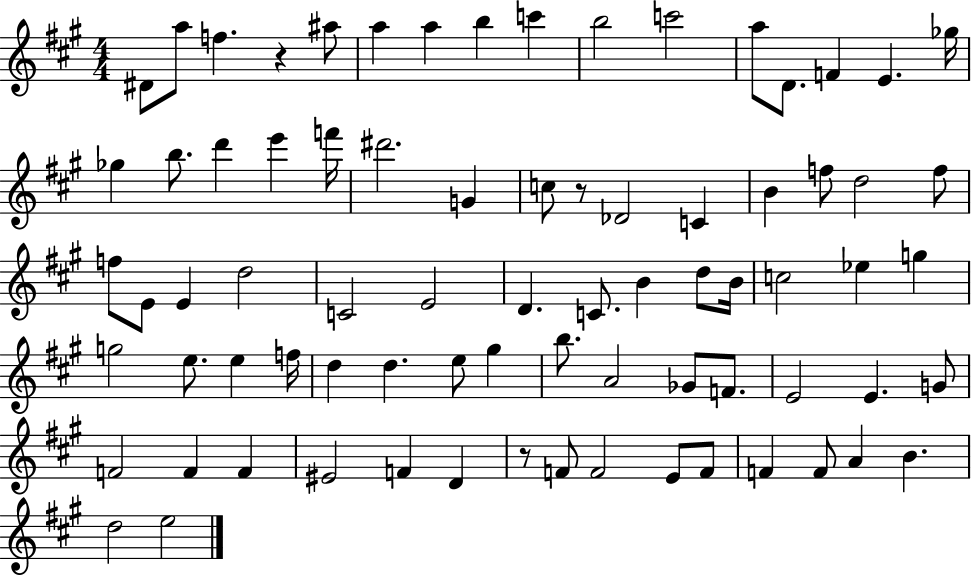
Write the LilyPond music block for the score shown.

{
  \clef treble
  \numericTimeSignature
  \time 4/4
  \key a \major
  dis'8 a''8 f''4. r4 ais''8 | a''4 a''4 b''4 c'''4 | b''2 c'''2 | a''8 d'8. f'4 e'4. ges''16 | \break ges''4 b''8. d'''4 e'''4 f'''16 | dis'''2. g'4 | c''8 r8 des'2 c'4 | b'4 f''8 d''2 f''8 | \break f''8 e'8 e'4 d''2 | c'2 e'2 | d'4. c'8. b'4 d''8 b'16 | c''2 ees''4 g''4 | \break g''2 e''8. e''4 f''16 | d''4 d''4. e''8 gis''4 | b''8. a'2 ges'8 f'8. | e'2 e'4. g'8 | \break f'2 f'4 f'4 | eis'2 f'4 d'4 | r8 f'8 f'2 e'8 f'8 | f'4 f'8 a'4 b'4. | \break d''2 e''2 | \bar "|."
}